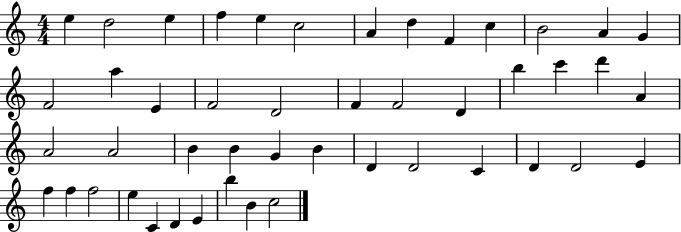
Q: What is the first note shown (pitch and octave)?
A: E5